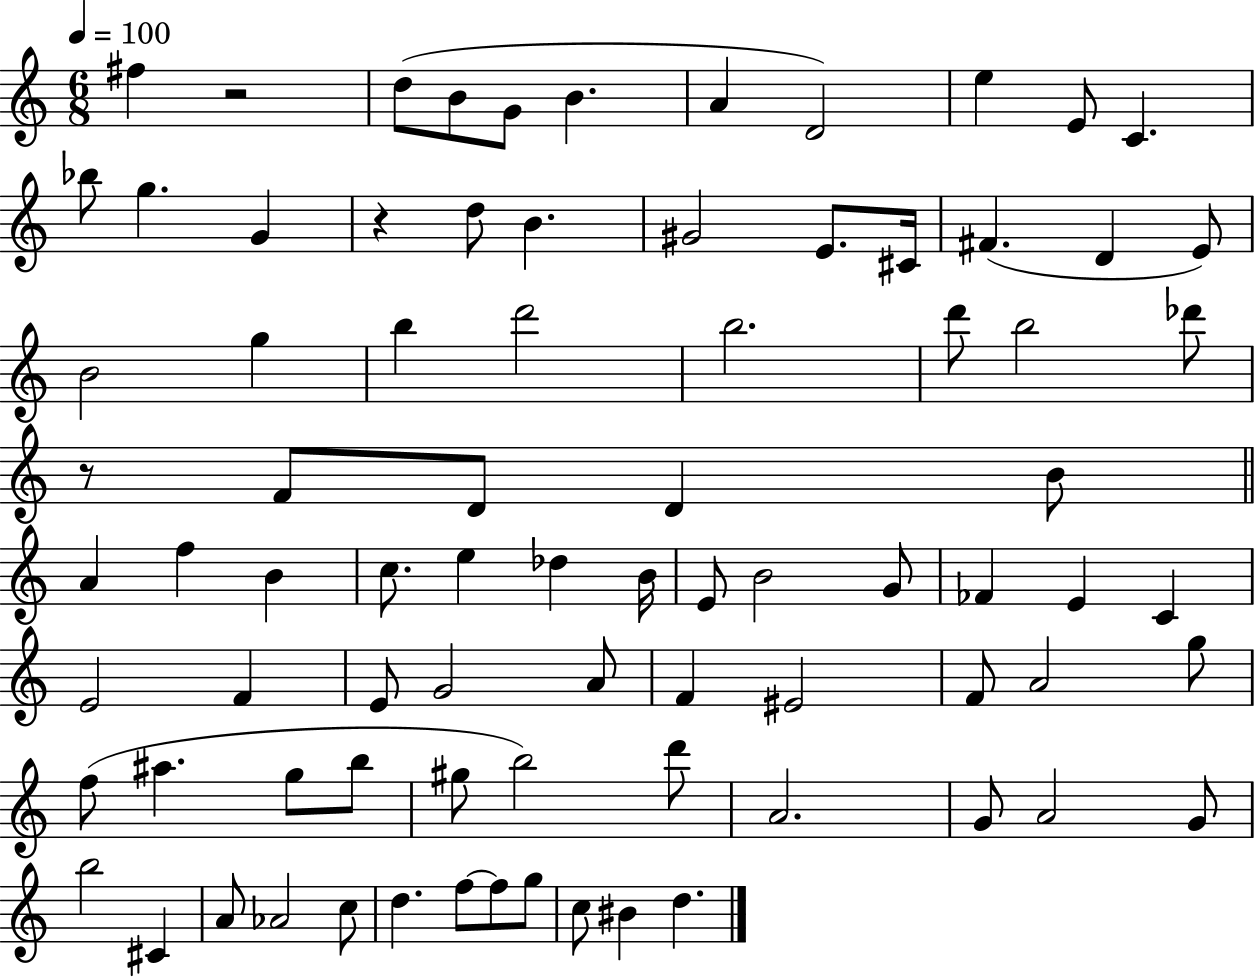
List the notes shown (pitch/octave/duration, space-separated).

F#5/q R/h D5/e B4/e G4/e B4/q. A4/q D4/h E5/q E4/e C4/q. Bb5/e G5/q. G4/q R/q D5/e B4/q. G#4/h E4/e. C#4/s F#4/q. D4/q E4/e B4/h G5/q B5/q D6/h B5/h. D6/e B5/h Db6/e R/e F4/e D4/e D4/q B4/e A4/q F5/q B4/q C5/e. E5/q Db5/q B4/s E4/e B4/h G4/e Fb4/q E4/q C4/q E4/h F4/q E4/e G4/h A4/e F4/q E#4/h F4/e A4/h G5/e F5/e A#5/q. G5/e B5/e G#5/e B5/h D6/e A4/h. G4/e A4/h G4/e B5/h C#4/q A4/e Ab4/h C5/e D5/q. F5/e F5/e G5/e C5/e B#4/q D5/q.